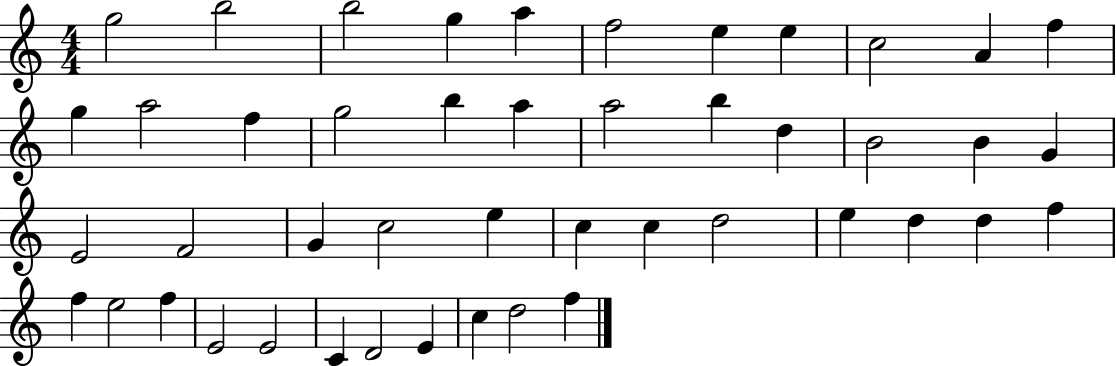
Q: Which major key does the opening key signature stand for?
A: C major